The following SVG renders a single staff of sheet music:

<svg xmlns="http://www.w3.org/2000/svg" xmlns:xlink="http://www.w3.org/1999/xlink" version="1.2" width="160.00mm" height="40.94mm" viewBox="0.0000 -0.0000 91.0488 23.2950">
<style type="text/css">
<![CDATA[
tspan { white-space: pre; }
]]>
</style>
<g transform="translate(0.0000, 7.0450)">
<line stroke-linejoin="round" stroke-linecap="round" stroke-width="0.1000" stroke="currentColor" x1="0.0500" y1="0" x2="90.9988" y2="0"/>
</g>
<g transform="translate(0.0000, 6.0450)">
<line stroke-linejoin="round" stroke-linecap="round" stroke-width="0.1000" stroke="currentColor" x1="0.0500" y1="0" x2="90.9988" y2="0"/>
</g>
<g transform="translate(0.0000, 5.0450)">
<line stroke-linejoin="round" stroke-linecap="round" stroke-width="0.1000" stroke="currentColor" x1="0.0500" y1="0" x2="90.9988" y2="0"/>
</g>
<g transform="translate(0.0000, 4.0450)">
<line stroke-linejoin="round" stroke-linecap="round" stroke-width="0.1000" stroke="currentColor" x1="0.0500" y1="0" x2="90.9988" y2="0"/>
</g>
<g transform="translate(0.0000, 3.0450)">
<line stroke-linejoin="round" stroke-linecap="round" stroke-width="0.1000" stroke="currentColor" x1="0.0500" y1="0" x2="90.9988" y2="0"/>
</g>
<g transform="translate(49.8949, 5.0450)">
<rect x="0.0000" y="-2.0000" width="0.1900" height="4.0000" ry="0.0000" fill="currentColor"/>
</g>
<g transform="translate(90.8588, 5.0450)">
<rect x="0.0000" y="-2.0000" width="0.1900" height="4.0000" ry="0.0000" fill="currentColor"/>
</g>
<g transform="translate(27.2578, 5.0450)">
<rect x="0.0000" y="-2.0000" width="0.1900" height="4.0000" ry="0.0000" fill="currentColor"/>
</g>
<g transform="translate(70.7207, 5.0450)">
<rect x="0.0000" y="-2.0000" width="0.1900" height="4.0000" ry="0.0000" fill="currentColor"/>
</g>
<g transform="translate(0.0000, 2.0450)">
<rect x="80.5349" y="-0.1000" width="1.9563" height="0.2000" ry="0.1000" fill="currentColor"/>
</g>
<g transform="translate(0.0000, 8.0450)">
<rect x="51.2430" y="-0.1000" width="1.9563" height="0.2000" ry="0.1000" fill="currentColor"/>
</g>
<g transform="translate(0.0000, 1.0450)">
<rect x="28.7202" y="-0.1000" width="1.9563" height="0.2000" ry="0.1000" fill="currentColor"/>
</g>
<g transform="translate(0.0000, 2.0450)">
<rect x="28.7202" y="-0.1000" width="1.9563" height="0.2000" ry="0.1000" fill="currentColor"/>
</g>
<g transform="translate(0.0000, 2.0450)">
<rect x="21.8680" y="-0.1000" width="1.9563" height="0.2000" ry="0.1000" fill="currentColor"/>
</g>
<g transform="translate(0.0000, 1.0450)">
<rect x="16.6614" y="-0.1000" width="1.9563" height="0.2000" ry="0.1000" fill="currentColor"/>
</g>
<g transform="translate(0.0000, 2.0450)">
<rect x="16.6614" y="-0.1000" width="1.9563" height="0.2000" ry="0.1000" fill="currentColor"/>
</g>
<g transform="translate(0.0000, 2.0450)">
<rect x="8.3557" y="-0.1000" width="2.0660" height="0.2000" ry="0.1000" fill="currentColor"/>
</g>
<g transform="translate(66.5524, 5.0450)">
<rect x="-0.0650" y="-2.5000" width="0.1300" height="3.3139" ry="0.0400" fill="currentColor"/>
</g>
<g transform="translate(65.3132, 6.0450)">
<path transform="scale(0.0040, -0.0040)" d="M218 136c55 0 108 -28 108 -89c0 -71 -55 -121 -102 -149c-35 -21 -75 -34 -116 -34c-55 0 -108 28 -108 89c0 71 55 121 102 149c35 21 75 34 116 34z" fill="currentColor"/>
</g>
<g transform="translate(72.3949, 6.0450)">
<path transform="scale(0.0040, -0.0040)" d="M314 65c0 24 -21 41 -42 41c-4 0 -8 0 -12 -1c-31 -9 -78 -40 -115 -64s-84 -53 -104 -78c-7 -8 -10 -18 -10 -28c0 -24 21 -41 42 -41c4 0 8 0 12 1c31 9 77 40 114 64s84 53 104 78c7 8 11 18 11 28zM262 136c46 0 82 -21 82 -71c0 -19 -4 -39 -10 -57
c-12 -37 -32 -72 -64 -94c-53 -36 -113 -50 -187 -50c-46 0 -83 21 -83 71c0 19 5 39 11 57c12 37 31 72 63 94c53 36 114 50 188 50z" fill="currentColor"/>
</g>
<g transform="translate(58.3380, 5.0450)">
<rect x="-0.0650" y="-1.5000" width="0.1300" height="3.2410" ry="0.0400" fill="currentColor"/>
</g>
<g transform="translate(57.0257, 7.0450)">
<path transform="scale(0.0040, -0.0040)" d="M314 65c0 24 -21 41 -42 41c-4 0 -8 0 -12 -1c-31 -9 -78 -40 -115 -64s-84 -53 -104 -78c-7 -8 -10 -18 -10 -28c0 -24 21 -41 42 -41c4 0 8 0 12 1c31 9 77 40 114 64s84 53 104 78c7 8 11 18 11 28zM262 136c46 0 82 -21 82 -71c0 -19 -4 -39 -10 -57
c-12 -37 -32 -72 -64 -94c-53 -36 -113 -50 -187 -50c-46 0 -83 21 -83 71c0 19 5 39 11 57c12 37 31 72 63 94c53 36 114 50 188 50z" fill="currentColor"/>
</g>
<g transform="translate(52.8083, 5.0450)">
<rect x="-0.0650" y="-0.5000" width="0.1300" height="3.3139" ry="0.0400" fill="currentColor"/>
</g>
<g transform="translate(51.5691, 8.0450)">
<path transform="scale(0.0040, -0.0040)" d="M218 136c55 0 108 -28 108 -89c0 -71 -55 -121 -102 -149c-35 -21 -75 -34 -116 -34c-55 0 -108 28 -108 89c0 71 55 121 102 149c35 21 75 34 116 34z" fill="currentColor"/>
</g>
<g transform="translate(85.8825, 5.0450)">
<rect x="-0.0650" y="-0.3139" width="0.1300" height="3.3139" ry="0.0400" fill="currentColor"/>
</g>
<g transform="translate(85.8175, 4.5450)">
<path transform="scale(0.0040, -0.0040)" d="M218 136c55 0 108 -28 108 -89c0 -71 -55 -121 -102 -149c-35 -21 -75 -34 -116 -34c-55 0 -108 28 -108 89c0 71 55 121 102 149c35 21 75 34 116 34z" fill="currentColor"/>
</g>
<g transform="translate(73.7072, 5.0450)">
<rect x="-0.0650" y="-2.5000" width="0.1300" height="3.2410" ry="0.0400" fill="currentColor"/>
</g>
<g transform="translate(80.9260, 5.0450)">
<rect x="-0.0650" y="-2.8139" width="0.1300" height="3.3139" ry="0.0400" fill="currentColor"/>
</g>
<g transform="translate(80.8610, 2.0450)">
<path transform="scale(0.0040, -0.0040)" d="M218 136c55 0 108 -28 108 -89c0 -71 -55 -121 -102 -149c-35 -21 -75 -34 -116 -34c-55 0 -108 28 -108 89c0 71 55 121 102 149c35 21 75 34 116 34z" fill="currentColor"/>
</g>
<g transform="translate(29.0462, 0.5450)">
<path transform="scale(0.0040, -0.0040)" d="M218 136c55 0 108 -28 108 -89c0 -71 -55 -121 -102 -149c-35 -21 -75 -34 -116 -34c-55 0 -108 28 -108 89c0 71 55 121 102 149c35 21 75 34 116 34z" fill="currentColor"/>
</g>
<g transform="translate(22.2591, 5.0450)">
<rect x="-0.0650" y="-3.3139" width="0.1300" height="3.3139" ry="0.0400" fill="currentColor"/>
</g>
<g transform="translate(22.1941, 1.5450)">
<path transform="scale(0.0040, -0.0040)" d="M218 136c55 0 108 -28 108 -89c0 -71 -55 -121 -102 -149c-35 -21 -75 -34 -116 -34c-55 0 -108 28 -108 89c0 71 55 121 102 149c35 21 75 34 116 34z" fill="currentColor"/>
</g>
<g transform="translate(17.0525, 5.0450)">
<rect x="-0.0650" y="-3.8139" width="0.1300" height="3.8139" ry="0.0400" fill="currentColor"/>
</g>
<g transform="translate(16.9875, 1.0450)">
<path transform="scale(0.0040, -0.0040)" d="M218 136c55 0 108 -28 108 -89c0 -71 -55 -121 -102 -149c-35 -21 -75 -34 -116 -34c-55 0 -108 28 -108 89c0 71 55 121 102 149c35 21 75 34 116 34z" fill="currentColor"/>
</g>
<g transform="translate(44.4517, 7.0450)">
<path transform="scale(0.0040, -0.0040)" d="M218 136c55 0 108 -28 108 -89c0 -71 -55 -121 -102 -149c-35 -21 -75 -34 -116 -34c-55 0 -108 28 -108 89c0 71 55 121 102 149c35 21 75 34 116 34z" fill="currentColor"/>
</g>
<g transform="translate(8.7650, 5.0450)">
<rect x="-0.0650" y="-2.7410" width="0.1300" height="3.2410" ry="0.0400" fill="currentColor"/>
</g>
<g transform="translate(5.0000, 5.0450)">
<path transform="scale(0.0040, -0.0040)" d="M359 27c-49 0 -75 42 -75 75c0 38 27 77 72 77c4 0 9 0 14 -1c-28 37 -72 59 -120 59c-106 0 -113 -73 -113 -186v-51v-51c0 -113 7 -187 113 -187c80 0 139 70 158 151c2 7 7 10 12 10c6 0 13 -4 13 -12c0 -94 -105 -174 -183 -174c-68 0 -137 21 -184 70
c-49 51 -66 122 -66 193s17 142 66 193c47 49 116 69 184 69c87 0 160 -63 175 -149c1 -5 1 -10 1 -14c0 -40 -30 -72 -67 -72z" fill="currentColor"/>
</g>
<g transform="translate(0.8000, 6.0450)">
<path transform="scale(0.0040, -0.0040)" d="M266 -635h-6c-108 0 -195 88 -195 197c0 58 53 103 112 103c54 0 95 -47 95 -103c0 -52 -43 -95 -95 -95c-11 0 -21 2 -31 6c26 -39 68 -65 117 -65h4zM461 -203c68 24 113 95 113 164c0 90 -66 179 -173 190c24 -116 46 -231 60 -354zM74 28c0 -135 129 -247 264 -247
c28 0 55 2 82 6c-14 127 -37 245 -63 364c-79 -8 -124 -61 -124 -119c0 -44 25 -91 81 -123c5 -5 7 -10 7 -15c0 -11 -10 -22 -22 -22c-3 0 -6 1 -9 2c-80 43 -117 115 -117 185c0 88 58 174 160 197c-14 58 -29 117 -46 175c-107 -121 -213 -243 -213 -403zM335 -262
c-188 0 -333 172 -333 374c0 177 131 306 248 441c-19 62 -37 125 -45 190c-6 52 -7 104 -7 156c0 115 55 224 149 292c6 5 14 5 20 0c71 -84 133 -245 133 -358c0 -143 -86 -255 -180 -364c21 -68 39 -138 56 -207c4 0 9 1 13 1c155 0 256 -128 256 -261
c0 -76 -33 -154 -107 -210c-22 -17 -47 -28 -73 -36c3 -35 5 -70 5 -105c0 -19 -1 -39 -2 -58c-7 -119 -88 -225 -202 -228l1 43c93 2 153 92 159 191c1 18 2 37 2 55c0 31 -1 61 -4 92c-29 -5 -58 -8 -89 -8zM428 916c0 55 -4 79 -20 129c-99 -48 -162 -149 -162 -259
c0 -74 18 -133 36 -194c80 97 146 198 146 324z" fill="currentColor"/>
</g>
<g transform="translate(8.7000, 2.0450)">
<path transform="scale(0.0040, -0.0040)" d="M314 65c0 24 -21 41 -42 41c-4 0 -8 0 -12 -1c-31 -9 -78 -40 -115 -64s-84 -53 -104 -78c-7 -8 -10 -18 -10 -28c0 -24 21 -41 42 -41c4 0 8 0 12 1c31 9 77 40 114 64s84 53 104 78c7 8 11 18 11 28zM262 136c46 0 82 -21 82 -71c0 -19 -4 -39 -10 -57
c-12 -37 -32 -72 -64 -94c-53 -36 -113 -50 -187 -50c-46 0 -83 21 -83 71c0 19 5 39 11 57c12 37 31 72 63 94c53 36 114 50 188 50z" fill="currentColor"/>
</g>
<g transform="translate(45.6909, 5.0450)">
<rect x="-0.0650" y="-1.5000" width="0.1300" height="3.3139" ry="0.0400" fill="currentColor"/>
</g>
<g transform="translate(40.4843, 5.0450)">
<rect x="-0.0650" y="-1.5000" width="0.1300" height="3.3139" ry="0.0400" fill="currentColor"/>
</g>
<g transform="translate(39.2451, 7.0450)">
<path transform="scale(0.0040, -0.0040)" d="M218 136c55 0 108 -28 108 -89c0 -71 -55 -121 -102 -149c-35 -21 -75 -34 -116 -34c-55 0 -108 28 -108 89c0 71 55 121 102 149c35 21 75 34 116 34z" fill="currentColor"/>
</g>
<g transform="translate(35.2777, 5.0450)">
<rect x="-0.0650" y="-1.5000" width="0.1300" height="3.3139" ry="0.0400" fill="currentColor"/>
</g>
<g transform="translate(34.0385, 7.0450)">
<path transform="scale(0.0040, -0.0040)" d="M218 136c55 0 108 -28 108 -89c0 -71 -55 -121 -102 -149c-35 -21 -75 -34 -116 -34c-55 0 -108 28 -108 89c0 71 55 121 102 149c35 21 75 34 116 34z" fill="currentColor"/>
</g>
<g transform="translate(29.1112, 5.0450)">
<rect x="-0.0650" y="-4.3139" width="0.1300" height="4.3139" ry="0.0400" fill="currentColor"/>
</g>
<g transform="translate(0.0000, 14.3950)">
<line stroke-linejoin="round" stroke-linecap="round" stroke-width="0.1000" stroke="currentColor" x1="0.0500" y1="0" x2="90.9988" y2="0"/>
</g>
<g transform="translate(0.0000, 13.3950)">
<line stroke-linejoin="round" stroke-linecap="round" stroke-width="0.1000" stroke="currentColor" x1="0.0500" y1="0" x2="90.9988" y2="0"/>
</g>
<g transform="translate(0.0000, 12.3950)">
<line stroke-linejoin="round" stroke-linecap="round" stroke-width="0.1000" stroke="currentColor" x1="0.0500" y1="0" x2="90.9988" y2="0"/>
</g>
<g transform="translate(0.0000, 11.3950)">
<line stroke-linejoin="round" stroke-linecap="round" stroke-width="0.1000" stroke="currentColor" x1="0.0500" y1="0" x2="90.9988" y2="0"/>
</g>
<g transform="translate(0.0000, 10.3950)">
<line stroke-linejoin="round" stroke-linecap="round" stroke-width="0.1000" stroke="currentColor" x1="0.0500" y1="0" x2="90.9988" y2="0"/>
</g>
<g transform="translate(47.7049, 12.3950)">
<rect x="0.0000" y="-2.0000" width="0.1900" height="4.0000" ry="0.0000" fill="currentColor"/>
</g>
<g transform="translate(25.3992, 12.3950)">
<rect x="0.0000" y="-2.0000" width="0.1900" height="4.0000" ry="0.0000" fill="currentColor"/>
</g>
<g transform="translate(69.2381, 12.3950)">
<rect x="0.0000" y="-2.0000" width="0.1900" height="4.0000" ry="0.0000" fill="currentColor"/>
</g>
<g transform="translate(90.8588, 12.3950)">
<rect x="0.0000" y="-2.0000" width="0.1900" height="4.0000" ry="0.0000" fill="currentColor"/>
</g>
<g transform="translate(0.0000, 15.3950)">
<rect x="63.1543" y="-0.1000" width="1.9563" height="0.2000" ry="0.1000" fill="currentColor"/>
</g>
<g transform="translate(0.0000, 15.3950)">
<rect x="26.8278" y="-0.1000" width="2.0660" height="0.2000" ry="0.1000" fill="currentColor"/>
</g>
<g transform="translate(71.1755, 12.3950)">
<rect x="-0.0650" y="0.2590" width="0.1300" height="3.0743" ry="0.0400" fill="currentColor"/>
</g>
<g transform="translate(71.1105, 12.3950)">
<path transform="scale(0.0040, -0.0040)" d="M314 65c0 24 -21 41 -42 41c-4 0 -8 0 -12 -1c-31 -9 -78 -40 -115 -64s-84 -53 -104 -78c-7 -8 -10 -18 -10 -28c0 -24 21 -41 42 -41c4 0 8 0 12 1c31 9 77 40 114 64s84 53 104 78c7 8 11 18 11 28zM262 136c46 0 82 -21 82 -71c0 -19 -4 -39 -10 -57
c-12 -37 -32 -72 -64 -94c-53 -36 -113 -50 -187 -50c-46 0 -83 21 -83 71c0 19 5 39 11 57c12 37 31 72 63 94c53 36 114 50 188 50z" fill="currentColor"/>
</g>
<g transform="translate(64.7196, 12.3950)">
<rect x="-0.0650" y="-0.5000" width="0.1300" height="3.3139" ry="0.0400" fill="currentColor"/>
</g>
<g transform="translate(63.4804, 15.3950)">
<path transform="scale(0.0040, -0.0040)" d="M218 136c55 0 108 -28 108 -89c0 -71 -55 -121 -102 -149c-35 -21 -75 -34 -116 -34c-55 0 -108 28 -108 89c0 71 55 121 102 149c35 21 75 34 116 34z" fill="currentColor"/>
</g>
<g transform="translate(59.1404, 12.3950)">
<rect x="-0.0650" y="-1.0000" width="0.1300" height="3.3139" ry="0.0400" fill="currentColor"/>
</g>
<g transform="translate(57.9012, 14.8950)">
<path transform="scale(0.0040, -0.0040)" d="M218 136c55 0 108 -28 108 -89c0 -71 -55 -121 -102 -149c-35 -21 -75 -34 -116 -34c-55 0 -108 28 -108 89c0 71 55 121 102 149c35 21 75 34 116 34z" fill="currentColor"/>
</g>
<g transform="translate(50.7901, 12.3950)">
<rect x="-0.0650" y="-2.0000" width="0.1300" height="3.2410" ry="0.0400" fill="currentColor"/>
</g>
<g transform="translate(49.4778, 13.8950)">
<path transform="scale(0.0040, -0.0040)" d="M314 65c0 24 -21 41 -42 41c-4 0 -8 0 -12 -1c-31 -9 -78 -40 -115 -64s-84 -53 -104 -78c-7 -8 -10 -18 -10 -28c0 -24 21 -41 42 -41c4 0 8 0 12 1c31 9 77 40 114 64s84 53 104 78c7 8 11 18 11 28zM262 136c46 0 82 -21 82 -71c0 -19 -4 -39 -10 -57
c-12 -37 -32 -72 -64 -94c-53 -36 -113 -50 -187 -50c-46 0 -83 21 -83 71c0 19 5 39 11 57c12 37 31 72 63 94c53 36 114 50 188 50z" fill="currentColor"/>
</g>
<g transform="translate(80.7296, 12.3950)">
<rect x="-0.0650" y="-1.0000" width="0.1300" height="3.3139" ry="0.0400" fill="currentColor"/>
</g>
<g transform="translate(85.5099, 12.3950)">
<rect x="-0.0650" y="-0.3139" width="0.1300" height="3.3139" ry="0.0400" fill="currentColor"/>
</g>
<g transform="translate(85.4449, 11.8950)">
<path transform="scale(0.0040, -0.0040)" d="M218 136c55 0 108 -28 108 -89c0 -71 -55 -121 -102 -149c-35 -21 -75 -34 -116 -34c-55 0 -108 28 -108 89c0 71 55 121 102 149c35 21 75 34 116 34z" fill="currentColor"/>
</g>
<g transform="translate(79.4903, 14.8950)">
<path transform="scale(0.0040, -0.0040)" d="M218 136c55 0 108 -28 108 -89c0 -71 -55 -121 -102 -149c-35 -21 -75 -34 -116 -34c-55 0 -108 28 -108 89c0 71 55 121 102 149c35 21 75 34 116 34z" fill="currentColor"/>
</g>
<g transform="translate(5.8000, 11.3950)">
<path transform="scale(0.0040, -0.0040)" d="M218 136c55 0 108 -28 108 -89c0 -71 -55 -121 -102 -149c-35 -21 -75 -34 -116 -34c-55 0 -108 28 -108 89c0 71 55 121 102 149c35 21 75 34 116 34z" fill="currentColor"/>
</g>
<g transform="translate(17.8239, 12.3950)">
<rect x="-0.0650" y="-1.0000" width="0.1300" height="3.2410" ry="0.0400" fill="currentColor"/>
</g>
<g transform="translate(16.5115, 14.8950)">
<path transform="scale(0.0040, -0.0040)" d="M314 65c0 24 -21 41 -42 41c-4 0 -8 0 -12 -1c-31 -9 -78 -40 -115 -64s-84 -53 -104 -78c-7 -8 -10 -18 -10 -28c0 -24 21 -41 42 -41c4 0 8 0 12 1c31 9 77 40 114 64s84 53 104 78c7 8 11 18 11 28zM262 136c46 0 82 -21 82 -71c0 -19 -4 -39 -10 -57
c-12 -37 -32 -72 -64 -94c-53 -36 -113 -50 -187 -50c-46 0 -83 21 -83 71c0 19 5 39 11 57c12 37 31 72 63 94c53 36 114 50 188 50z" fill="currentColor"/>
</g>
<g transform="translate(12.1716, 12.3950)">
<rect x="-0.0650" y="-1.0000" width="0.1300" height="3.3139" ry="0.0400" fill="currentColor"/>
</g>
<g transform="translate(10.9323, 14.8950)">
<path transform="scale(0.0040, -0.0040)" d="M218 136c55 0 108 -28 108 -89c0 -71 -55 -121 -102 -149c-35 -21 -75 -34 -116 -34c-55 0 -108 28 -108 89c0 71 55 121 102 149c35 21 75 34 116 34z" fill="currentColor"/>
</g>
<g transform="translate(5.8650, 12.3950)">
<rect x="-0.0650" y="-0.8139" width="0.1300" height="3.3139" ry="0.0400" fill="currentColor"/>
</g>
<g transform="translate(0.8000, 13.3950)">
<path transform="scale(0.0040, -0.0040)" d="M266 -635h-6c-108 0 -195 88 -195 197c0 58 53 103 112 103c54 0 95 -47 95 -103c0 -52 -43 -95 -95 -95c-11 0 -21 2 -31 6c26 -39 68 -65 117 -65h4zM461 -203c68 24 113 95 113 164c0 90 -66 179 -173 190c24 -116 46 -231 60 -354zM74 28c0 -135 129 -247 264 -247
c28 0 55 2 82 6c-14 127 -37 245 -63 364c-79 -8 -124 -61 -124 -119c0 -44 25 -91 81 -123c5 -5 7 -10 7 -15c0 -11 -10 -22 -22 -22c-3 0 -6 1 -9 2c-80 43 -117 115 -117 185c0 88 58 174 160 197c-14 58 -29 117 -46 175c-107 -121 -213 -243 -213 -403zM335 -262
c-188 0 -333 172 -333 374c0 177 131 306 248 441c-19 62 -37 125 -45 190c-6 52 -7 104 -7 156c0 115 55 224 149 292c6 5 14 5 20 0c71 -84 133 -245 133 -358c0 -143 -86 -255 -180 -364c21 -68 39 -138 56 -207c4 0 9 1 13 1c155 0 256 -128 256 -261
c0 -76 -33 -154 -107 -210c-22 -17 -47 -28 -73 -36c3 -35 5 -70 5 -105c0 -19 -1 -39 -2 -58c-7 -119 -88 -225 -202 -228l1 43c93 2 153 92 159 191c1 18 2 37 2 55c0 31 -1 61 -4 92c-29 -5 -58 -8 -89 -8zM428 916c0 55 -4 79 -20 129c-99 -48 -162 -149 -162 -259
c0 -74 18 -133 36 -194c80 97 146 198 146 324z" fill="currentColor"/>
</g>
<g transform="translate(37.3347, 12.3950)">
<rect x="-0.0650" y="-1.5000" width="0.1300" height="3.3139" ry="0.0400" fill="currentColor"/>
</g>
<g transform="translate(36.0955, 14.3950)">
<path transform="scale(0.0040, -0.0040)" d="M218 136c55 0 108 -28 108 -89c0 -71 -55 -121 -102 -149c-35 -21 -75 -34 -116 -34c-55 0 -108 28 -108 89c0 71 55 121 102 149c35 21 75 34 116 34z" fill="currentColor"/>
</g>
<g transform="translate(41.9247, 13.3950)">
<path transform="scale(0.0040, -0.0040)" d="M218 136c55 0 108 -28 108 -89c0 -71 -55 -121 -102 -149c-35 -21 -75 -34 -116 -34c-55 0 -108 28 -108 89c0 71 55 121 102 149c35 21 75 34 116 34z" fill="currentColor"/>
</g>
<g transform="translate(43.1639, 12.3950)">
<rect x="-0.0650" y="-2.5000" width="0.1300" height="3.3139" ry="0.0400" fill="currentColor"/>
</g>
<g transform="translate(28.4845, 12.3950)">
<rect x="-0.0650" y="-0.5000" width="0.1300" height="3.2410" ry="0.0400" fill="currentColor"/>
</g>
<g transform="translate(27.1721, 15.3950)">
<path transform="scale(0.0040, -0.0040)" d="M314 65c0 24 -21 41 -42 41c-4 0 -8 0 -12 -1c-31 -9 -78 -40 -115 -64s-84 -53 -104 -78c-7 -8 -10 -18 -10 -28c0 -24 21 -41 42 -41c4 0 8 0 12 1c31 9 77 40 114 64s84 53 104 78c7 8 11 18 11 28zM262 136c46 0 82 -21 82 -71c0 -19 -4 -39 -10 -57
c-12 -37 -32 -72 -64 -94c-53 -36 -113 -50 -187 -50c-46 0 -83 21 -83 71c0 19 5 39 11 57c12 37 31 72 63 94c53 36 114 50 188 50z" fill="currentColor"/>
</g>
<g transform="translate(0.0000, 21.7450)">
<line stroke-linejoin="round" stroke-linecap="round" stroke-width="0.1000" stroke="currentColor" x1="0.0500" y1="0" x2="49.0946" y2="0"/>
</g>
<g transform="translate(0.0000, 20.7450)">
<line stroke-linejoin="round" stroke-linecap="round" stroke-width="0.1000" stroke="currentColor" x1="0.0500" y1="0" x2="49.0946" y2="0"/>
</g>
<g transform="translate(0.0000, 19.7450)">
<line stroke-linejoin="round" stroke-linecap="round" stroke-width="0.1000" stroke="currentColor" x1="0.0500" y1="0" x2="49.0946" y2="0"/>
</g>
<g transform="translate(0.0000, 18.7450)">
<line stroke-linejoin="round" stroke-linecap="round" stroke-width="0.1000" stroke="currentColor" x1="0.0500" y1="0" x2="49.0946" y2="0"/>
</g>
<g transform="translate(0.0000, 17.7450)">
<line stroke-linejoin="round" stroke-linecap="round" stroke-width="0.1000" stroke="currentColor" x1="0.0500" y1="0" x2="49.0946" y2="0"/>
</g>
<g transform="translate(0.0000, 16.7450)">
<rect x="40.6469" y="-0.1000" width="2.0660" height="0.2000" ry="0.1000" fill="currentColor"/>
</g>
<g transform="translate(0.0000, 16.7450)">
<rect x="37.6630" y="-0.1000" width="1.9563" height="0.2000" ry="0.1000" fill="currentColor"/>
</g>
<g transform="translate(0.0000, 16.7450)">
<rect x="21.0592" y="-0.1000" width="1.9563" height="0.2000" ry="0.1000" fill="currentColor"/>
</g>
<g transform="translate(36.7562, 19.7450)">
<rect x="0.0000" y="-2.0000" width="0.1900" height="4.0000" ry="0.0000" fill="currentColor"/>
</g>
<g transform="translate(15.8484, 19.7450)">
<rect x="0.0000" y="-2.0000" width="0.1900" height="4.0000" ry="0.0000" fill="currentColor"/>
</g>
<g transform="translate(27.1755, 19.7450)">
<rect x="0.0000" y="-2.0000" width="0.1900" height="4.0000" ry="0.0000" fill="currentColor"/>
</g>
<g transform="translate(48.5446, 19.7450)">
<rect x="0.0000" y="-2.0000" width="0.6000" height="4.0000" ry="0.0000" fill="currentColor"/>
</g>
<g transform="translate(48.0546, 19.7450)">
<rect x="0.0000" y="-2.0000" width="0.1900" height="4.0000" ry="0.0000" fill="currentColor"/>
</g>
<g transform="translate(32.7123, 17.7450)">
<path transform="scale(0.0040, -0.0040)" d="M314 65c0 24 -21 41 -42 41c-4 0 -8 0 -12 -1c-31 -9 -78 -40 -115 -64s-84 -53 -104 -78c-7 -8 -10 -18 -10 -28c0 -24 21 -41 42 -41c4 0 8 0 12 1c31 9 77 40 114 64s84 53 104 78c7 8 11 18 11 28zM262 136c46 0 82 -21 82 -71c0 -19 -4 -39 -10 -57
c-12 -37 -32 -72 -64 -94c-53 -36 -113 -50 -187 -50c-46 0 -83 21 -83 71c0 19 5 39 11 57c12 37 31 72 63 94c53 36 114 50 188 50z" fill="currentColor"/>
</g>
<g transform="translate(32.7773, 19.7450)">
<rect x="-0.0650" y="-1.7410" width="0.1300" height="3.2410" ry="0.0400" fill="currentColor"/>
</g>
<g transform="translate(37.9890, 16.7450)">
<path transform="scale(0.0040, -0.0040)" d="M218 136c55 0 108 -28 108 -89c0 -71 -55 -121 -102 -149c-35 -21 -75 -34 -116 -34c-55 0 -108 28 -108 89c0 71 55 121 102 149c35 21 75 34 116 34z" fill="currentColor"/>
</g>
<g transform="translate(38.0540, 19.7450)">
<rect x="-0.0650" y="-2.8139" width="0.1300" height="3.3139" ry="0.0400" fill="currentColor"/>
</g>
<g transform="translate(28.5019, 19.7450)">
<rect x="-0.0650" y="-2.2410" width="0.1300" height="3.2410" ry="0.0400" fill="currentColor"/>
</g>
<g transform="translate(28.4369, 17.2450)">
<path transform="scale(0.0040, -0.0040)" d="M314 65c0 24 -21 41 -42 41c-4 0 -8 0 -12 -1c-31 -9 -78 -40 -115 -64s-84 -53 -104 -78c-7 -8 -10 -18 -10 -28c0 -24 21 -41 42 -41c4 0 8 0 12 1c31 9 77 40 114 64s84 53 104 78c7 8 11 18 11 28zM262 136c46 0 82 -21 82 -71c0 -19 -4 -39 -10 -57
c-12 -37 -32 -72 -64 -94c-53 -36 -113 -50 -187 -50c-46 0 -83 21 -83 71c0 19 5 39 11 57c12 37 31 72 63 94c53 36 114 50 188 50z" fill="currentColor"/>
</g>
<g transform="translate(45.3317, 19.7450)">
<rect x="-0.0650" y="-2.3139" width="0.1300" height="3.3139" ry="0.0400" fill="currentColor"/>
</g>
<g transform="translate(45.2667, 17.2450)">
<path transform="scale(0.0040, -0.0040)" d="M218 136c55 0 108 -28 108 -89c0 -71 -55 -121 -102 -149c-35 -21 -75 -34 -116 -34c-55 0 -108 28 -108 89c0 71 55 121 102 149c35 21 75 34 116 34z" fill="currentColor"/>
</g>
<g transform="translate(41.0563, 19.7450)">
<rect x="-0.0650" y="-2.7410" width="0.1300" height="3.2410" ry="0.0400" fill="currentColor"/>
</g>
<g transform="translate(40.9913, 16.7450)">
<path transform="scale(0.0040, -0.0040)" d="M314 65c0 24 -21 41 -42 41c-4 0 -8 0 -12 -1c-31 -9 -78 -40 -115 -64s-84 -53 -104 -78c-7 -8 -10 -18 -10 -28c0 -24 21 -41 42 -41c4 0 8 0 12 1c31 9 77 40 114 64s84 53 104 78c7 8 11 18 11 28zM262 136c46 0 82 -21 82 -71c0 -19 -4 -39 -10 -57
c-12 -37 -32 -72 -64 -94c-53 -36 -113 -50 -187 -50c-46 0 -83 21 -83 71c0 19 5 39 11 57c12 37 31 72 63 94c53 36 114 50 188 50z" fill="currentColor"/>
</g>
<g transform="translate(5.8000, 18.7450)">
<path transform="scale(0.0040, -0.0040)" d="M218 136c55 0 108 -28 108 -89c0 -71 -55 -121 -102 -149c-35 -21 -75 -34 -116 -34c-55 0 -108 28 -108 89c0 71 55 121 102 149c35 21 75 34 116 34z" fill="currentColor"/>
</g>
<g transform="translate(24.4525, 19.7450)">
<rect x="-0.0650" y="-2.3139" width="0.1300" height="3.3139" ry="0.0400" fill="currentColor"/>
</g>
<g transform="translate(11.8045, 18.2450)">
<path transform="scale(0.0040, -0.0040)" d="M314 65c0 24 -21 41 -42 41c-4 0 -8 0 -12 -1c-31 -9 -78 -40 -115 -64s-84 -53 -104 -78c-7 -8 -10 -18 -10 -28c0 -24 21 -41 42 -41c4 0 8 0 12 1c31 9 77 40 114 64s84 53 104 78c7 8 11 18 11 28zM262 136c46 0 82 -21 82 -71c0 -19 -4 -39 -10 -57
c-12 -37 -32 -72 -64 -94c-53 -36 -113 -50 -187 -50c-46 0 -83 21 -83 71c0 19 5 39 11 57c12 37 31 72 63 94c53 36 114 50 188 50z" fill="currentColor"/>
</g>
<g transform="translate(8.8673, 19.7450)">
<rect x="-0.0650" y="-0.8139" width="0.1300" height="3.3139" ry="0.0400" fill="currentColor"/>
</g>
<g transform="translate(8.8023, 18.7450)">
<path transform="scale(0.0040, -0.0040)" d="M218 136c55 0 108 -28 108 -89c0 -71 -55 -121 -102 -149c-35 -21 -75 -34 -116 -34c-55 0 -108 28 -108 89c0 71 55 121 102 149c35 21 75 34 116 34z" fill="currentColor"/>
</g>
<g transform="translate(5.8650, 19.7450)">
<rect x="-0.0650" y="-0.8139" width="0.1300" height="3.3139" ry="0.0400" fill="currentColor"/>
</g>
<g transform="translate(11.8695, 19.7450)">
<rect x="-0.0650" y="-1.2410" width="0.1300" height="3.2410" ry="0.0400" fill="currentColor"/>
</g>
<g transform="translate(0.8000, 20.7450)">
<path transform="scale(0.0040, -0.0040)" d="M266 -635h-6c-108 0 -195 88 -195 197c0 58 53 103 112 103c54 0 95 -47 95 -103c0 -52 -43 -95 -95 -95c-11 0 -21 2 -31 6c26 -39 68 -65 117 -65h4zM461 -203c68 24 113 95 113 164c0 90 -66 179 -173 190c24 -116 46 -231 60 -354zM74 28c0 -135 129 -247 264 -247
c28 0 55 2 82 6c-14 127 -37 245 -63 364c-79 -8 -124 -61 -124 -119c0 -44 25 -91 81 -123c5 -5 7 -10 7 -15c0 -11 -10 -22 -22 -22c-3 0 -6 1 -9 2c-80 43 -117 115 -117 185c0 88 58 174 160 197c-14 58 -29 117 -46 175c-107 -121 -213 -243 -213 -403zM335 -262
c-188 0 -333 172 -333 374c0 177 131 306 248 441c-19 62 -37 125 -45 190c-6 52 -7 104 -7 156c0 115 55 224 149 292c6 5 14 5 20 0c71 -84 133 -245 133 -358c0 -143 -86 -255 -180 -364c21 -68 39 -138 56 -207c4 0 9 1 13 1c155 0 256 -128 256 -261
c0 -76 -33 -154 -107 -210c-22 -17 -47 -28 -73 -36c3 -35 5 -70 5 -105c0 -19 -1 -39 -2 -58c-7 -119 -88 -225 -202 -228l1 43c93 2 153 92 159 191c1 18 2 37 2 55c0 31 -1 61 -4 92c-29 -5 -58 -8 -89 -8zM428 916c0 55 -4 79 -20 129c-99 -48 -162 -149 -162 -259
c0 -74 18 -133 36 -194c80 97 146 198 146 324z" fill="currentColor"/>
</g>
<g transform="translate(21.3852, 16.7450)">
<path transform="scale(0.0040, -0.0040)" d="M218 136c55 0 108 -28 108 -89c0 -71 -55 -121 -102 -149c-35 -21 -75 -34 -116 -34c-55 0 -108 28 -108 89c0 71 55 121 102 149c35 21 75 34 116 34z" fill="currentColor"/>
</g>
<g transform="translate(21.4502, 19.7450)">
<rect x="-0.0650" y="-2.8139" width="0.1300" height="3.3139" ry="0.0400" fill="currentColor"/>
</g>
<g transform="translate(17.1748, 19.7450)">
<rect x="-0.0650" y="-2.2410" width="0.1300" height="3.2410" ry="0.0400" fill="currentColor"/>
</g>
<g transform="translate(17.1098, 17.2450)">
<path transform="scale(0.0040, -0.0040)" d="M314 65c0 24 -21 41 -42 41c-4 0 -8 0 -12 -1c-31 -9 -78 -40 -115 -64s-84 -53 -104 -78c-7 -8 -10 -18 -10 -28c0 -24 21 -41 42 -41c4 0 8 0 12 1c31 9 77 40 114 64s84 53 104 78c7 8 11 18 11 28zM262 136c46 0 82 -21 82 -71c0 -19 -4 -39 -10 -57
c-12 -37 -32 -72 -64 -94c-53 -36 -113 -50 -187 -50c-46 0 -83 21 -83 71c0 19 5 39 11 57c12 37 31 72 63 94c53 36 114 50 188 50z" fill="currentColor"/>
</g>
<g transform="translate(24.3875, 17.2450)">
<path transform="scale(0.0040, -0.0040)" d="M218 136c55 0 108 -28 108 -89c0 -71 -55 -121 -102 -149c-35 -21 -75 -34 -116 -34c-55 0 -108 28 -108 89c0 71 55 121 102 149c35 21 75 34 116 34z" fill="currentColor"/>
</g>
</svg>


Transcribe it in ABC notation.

X:1
T:
M:C
L:1/8
K:C
a4 c'2 b2 | d'2 E2 E2 E2 | C2 E4 G2 | G4 a2 c2 |
d2 D2 D4 | C4 E2 G2 | F4 D2 C2 | B4 D2 c2 |
d2 d2 e4 | g4 a2 g2 | g4 f4 | a2 a4 g2 |]